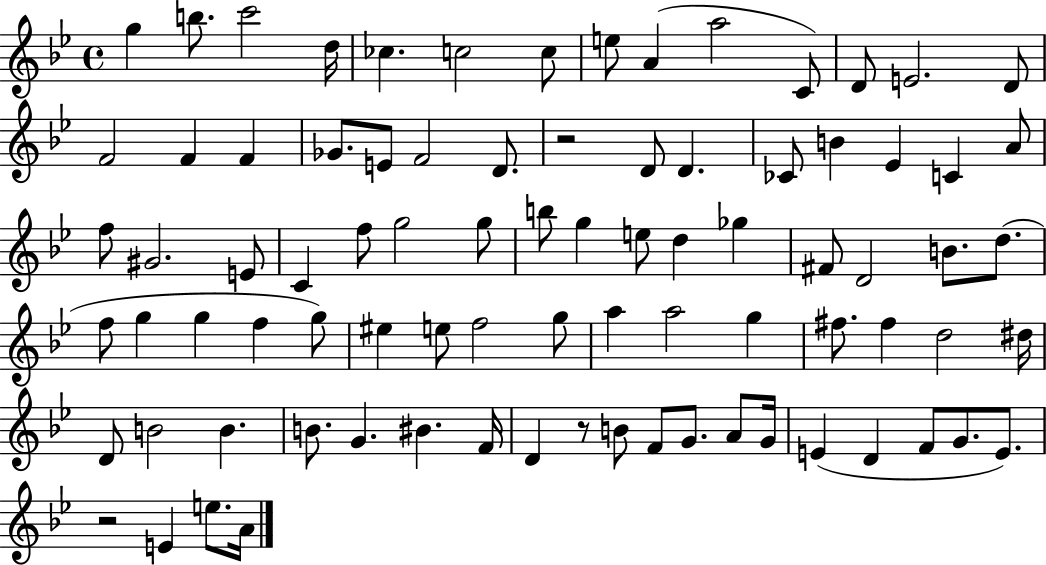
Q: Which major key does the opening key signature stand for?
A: Bb major